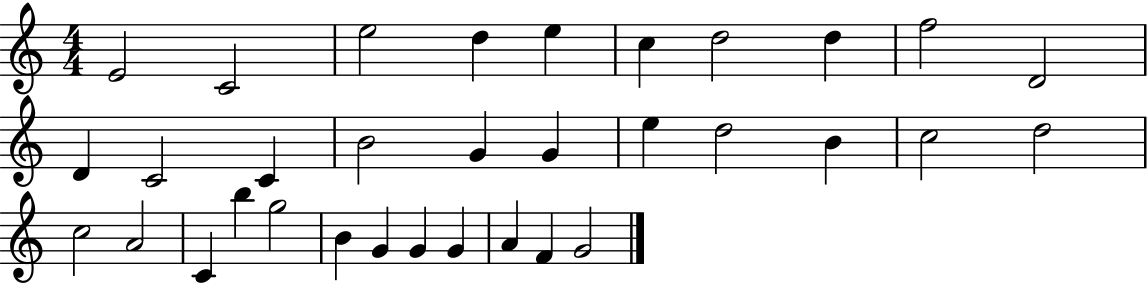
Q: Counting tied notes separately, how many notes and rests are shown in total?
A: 33